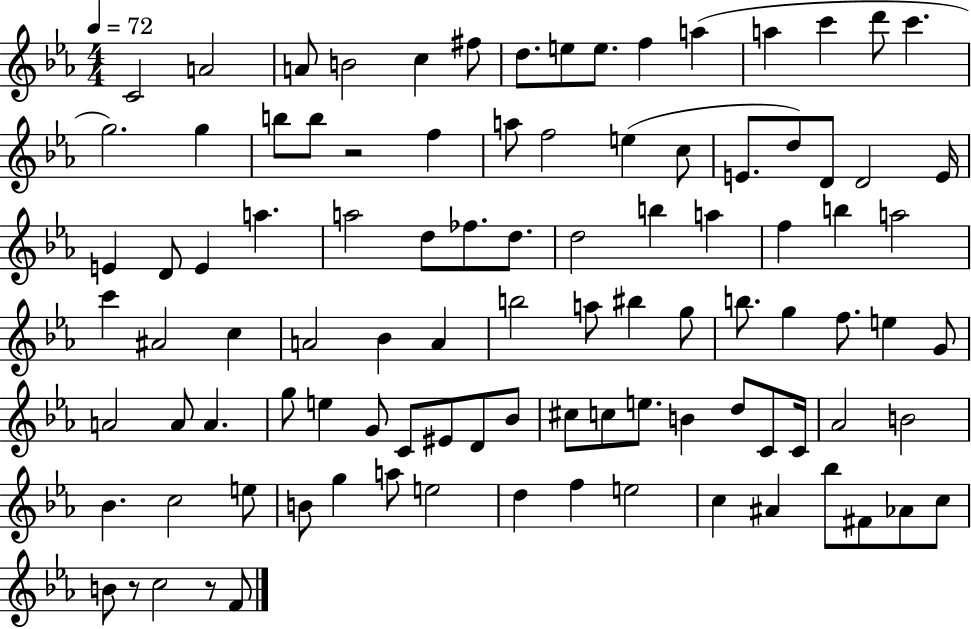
{
  \clef treble
  \numericTimeSignature
  \time 4/4
  \key ees \major
  \tempo 4 = 72
  c'2 a'2 | a'8 b'2 c''4 fis''8 | d''8. e''8 e''8. f''4 a''4( | a''4 c'''4 d'''8 c'''4. | \break g''2.) g''4 | b''8 b''8 r2 f''4 | a''8 f''2 e''4( c''8 | e'8. d''8) d'8 d'2 e'16 | \break e'4 d'8 e'4 a''4. | a''2 d''8 fes''8. d''8. | d''2 b''4 a''4 | f''4 b''4 a''2 | \break c'''4 ais'2 c''4 | a'2 bes'4 a'4 | b''2 a''8 bis''4 g''8 | b''8. g''4 f''8. e''4 g'8 | \break a'2 a'8 a'4. | g''8 e''4 g'8 c'8 eis'8 d'8 bes'8 | cis''8 c''8 e''8. b'4 d''8 c'8 c'16 | aes'2 b'2 | \break bes'4. c''2 e''8 | b'8 g''4 a''8 e''2 | d''4 f''4 e''2 | c''4 ais'4 bes''8 fis'8 aes'8 c''8 | \break b'8 r8 c''2 r8 f'8 | \bar "|."
}